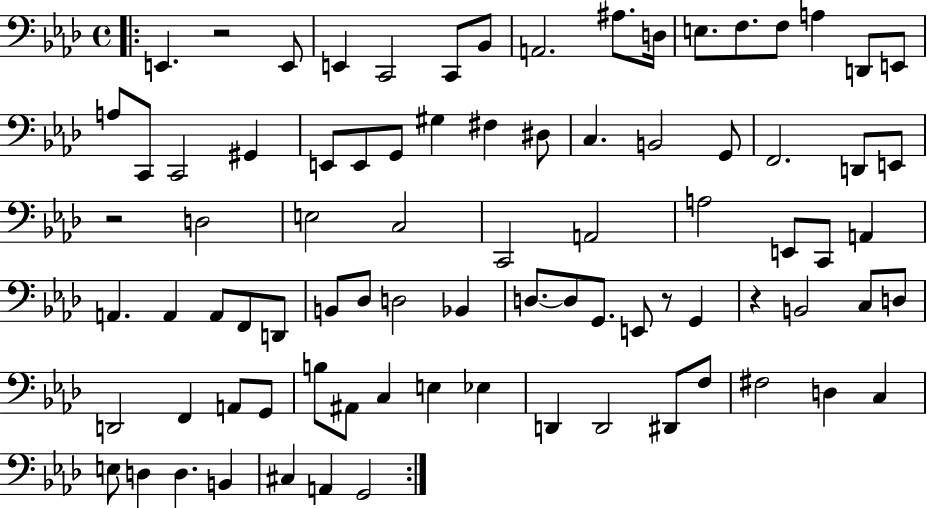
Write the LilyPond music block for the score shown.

{
  \clef bass
  \time 4/4
  \defaultTimeSignature
  \key aes \major
  \repeat volta 2 { \bar ".|:" e,4. r2 e,8 | e,4 c,2 c,8 bes,8 | a,2. ais8. d16 | e8. f8. f8 a4 d,8 e,8 | \break a8 c,8 c,2 gis,4 | e,8 e,8 g,8 gis4 fis4 dis8 | c4. b,2 g,8 | f,2. d,8 e,8 | \break r2 d2 | e2 c2 | c,2 a,2 | a2 e,8 c,8 a,4 | \break a,4. a,4 a,8 f,8 d,8 | b,8 des8 d2 bes,4 | d8.~ d8 g,8. e,8 r8 g,4 | r4 b,2 c8 d8 | \break d,2 f,4 a,8 g,8 | b8 ais,8 c4 e4 ees4 | d,4 d,2 dis,8 f8 | fis2 d4 c4 | \break e8 d4 d4. b,4 | cis4 a,4 g,2 | }
}